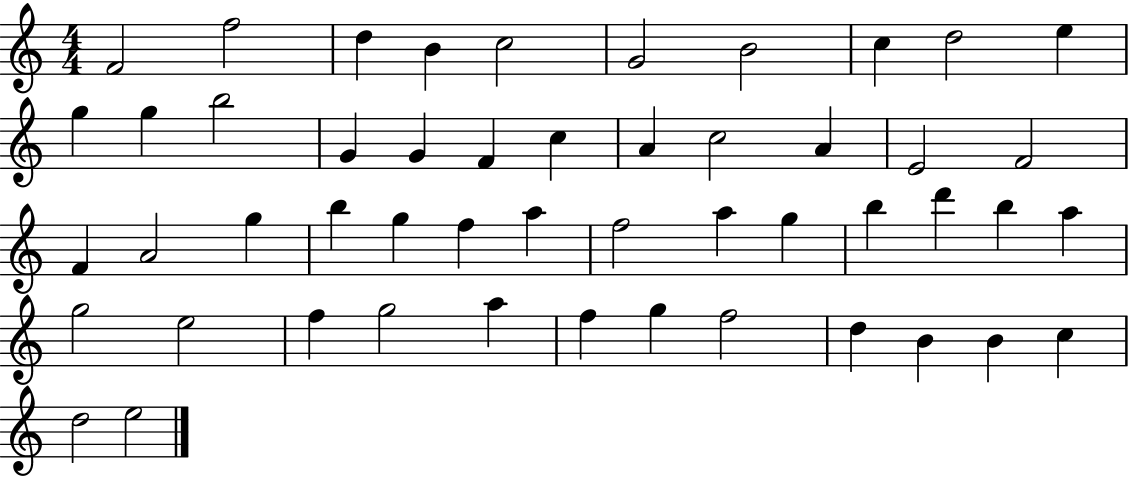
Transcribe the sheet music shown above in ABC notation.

X:1
T:
M:4/4
L:1/8
K:C
F4 f4 | d2 B2 c4 | G4 B4 | c2 d4 e2 |
g2 g2 b4 | G2 G2 F2 c2 | A2 c4 A2 | E4 F4 |
F2 A4 g2 | b2 g2 f2 a2 | f4 a2 g2 | b2 d'2 b2 a2 |
g4 e4 | f2 g4 a2 | f2 g2 f4 | d2 B2 B2 c2 |
d4 e4 |]